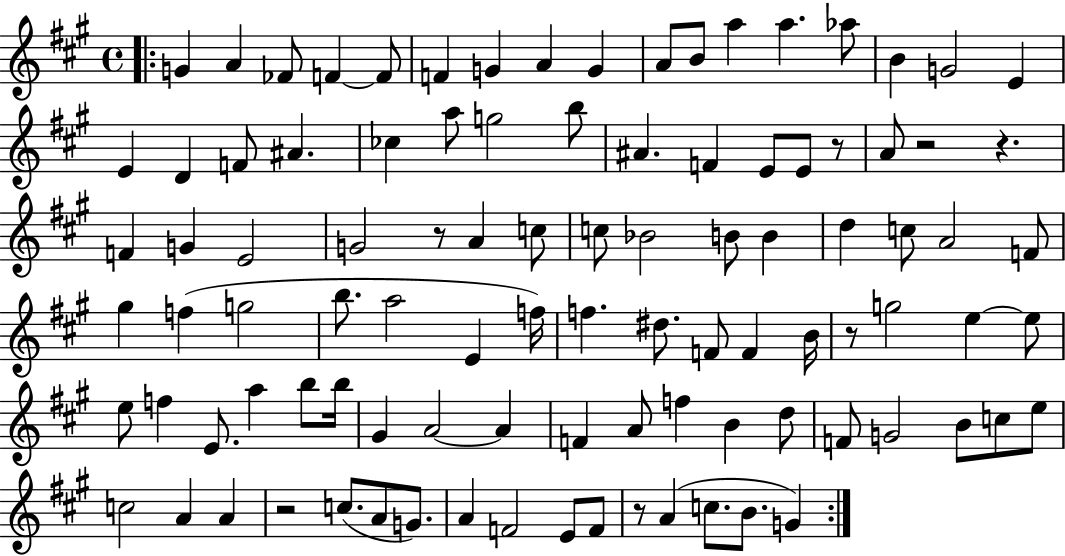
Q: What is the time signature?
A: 4/4